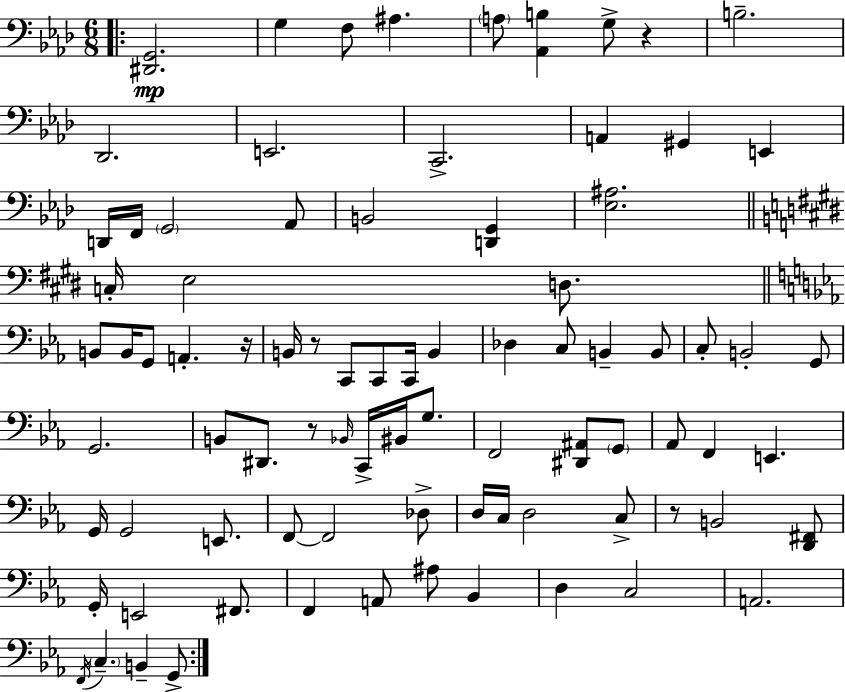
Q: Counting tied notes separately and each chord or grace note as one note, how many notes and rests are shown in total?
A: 84